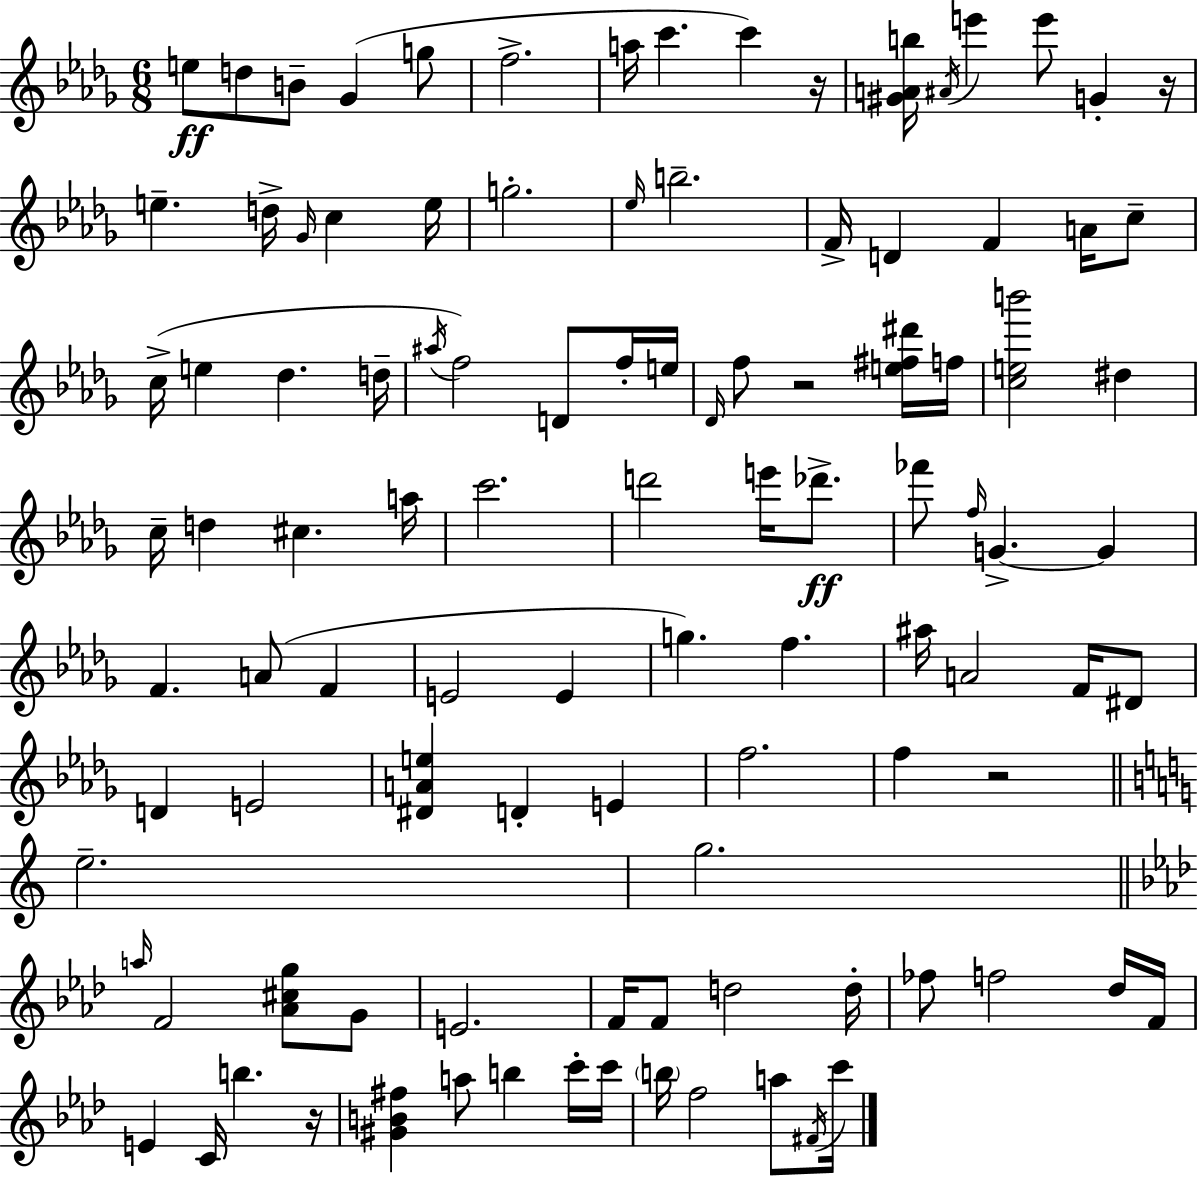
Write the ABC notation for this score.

X:1
T:
M:6/8
L:1/8
K:Bbm
!ff!=e =d !tenuto!=B (G2 =g | !accent!f6 | =a/2 c'3 c'2) z/2 | [^G=A=b]/2 {/^A/2} =e'2 =e' .=G2 z/2 |
!tenuto!=e3 !accent!=d/2 {G/2} c2 =e/2 | .=g6 | {e/2} !tenuto!=b6 | !accent!F/2 =D2 F2 =A/2 !tenuto!c |
(!accent!c/2 =e2 d3 !tenuto!=d/2 | {/^a/2} f4) =D .f/2 =e/2 | {D/2} f z4 [=e^f^d']/2 =f/2 | [c=e=b']4 ^d2 |
!tenuto!c/2 =d2 ^c3 =a/2 | c'6 | =d'4 =e'/2 !ff!!accent!_d'3/2 | _f' {=f/2} !accent!=G3- =G2 |
F3 (=A F2 | =E4 =E2 | =g3) f3 | ^a/2 =A4 F/2 ^D |
=D2 =E4 | [^D=A=e]2 .=D2 =E2 | f6 | f2 z4 ||
K:Am
!tenuto!e6 | g6 ||
K:Fm
{=a/2} F4 [_A^cg] G | =E6 | F/2 F =d4 .=d/2 | _f =f4 d/2 =F/2 |
=E2 C/2 =b3 z/2 | [^G=B^f]2 =a =b2 .c'/2 c'/2 | =b/2 f4 =a {/^F/2} c'/2 |]